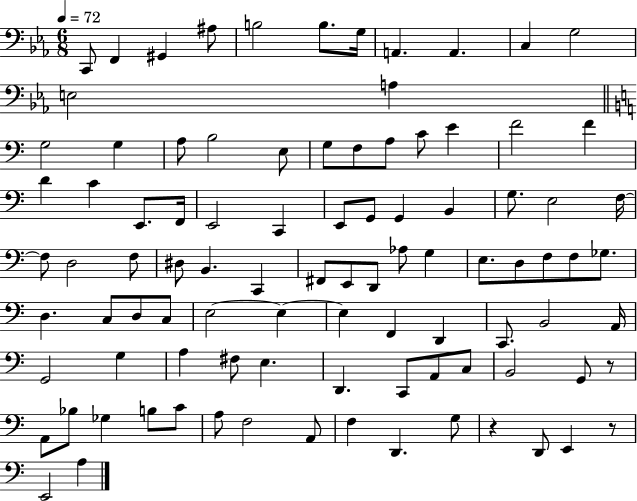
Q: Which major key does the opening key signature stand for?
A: Eb major